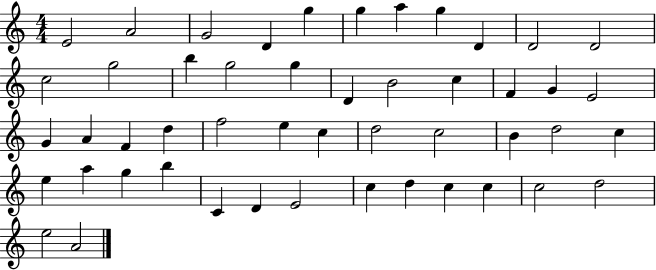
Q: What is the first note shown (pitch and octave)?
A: E4